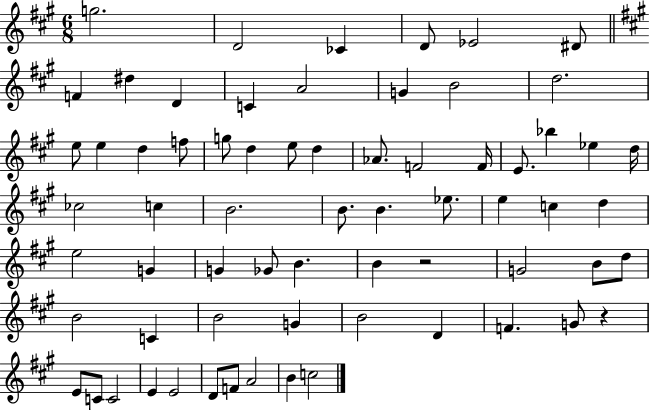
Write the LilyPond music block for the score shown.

{
  \clef treble
  \numericTimeSignature
  \time 6/8
  \key a \major
  g''2. | d'2 ces'4 | d'8 ees'2 dis'8 | \bar "||" \break \key a \major f'4 dis''4 d'4 | c'4 a'2 | g'4 b'2 | d''2. | \break e''8 e''4 d''4 f''8 | g''8 d''4 e''8 d''4 | aes'8. f'2 f'16 | e'8. bes''4 ees''4 d''16 | \break ces''2 c''4 | b'2. | b'8. b'4. ees''8. | e''4 c''4 d''4 | \break e''2 g'4 | g'4 ges'8 b'4. | b'4 r2 | g'2 b'8 d''8 | \break b'2 c'4 | b'2 g'4 | b'2 d'4 | f'4. g'8 r4 | \break e'8 c'8 c'2 | e'4 e'2 | d'8 f'8 a'2 | b'4 c''2 | \break \bar "|."
}